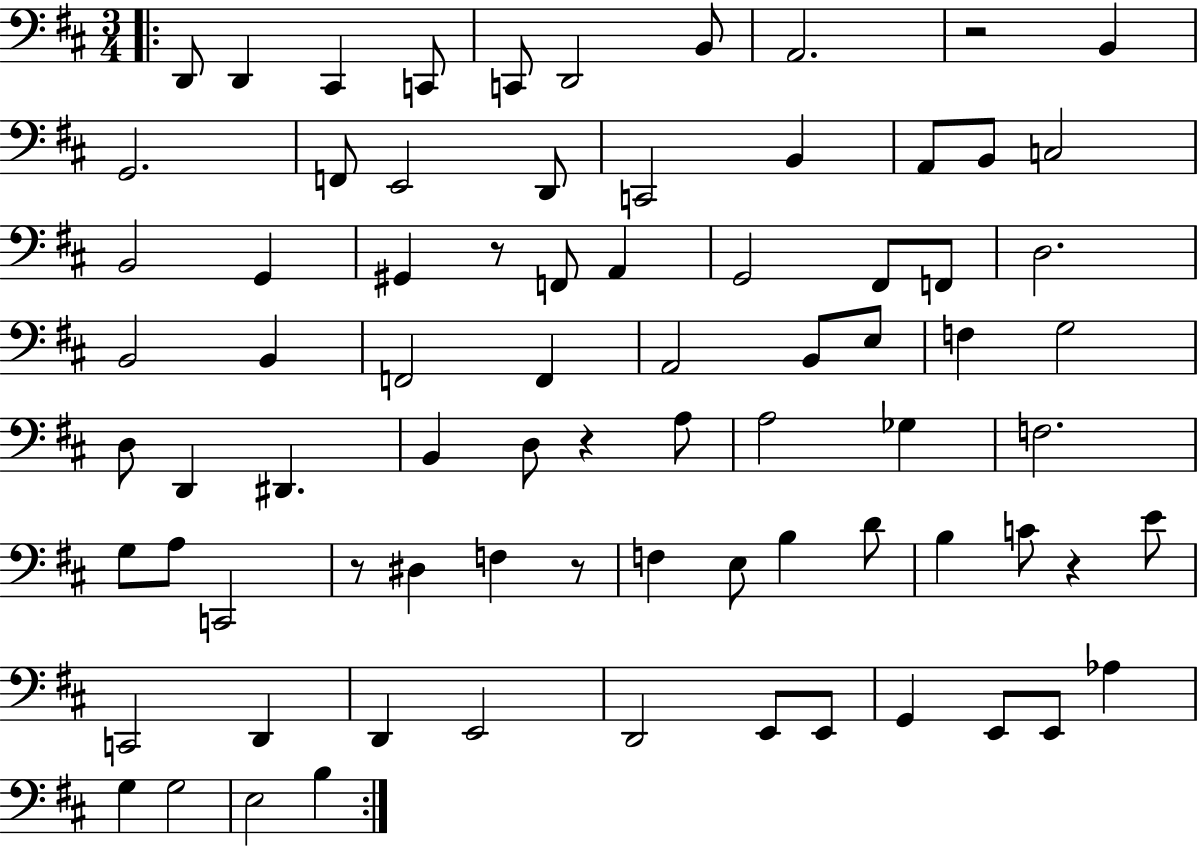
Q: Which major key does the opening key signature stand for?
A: D major